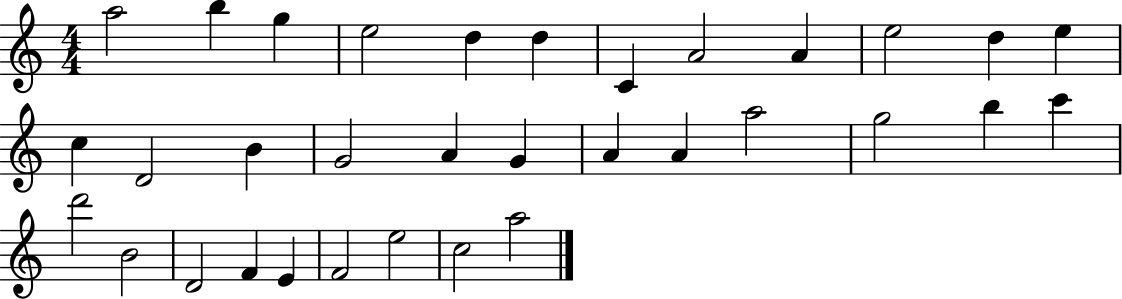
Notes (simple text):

A5/h B5/q G5/q E5/h D5/q D5/q C4/q A4/h A4/q E5/h D5/q E5/q C5/q D4/h B4/q G4/h A4/q G4/q A4/q A4/q A5/h G5/h B5/q C6/q D6/h B4/h D4/h F4/q E4/q F4/h E5/h C5/h A5/h